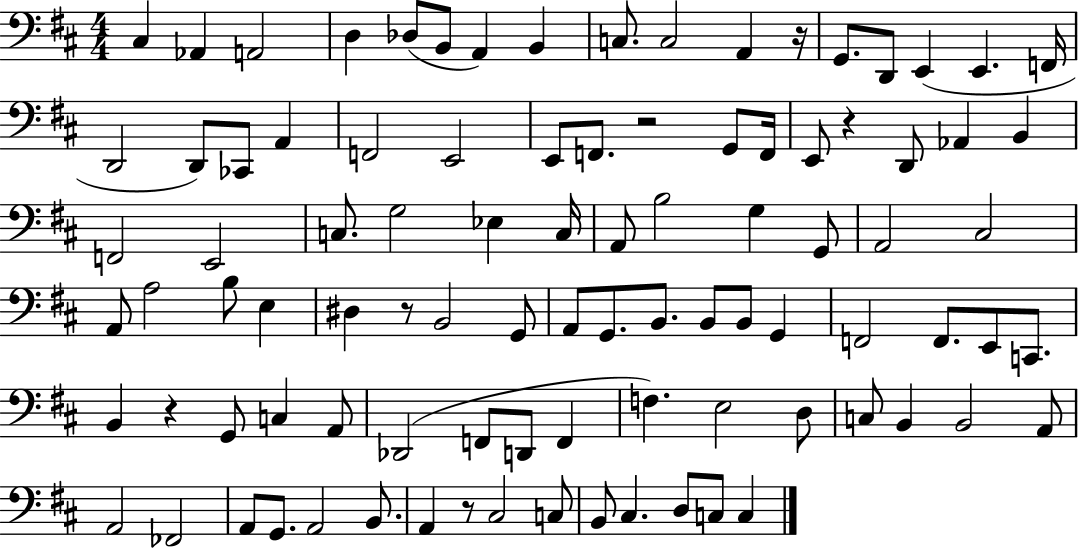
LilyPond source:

{
  \clef bass
  \numericTimeSignature
  \time 4/4
  \key d \major
  cis4 aes,4 a,2 | d4 des8( b,8 a,4) b,4 | c8. c2 a,4 r16 | g,8. d,8 e,4( e,4. f,16 | \break d,2 d,8) ces,8 a,4 | f,2 e,2 | e,8 f,8. r2 g,8 f,16 | e,8 r4 d,8 aes,4 b,4 | \break f,2 e,2 | c8. g2 ees4 c16 | a,8 b2 g4 g,8 | a,2 cis2 | \break a,8 a2 b8 e4 | dis4 r8 b,2 g,8 | a,8 g,8. b,8. b,8 b,8 g,4 | f,2 f,8. e,8 c,8. | \break b,4 r4 g,8 c4 a,8 | des,2( f,8 d,8 f,4 | f4.) e2 d8 | c8 b,4 b,2 a,8 | \break a,2 fes,2 | a,8 g,8. a,2 b,8. | a,4 r8 cis2 c8 | b,8 cis4. d8 c8 c4 | \break \bar "|."
}